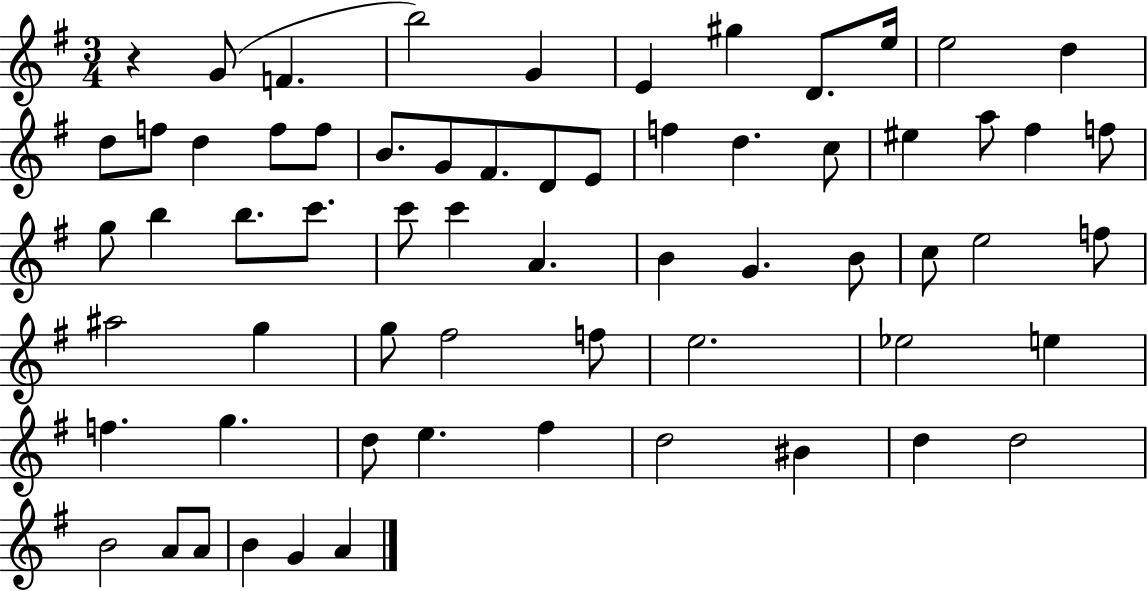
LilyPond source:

{
  \clef treble
  \numericTimeSignature
  \time 3/4
  \key g \major
  r4 g'8( f'4. | b''2) g'4 | e'4 gis''4 d'8. e''16 | e''2 d''4 | \break d''8 f''8 d''4 f''8 f''8 | b'8. g'8 fis'8. d'8 e'8 | f''4 d''4. c''8 | eis''4 a''8 fis''4 f''8 | \break g''8 b''4 b''8. c'''8. | c'''8 c'''4 a'4. | b'4 g'4. b'8 | c''8 e''2 f''8 | \break ais''2 g''4 | g''8 fis''2 f''8 | e''2. | ees''2 e''4 | \break f''4. g''4. | d''8 e''4. fis''4 | d''2 bis'4 | d''4 d''2 | \break b'2 a'8 a'8 | b'4 g'4 a'4 | \bar "|."
}